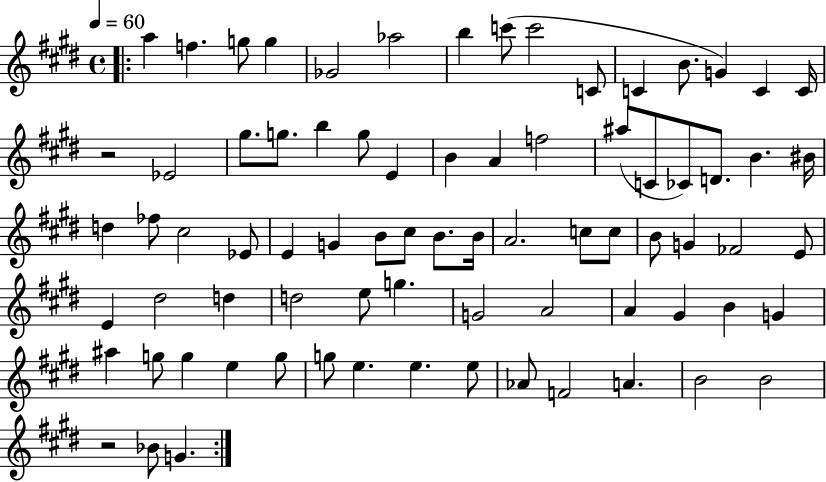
X:1
T:
M:C
L:1/8
Q:1/4=60
K:E
|: a2 =f3 =g =g2 | _G4 _a4 | b2 (=c' =c'4 =C | =C2 B3/2 =G2) =C2 =C/2 |
z4 _E4 | g3/2 =g3/2 b2 =g E2 | B2 A2 =f4 | (^a =C _C) =D3/2 B3 ^B/2 |
=d2 _f c4 _E | E2 =G2 B c B3/2 B/2 | A6 =c =c | B =G2 _F4 E |
E2 d4 =d2 | =d4 e =g3 | =G4 A4 | A2 G2 B2 =G2 |
^a2 =g =g2 e2 =g | =g e3 e3 e | _A =F4 =A3 | B4 B4 |
z4 _B =G3 :|